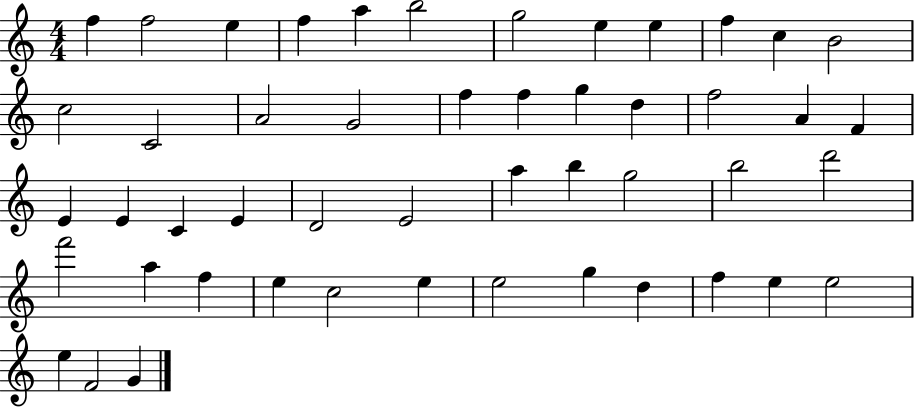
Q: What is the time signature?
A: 4/4